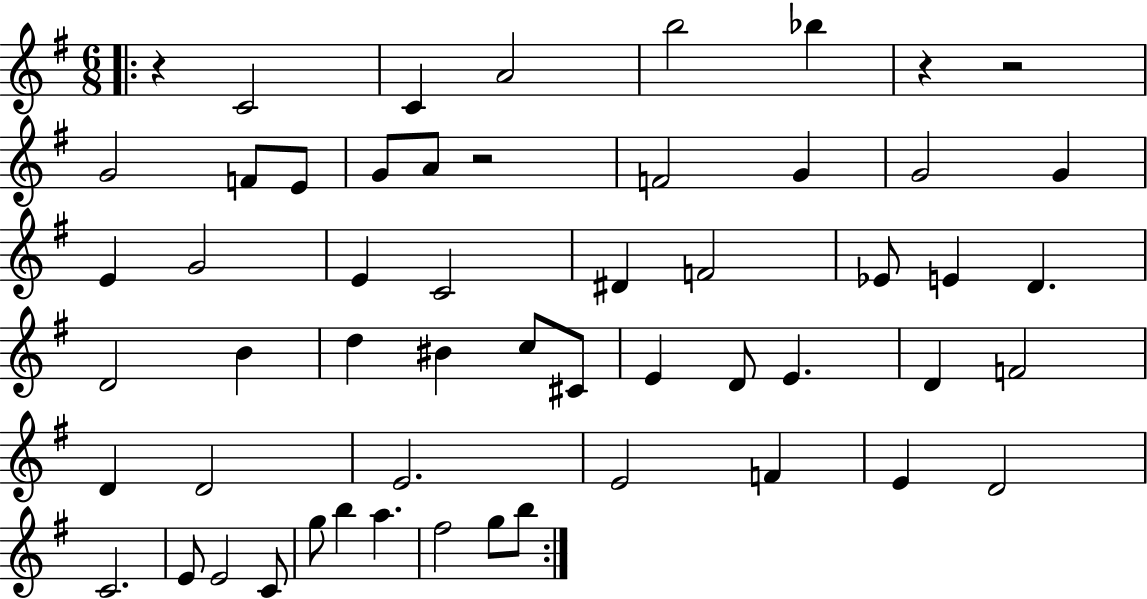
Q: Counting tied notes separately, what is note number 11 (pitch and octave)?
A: F4